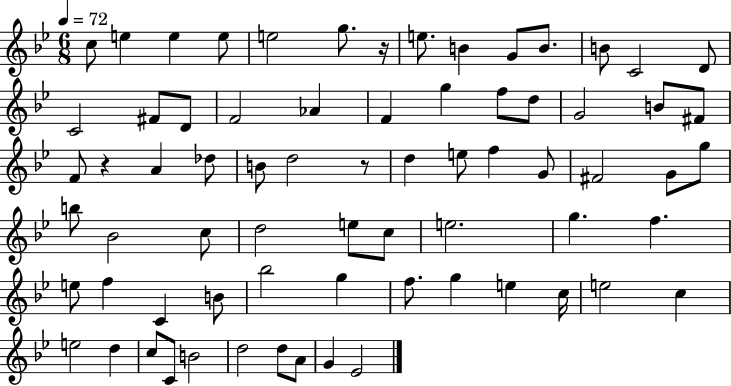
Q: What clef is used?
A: treble